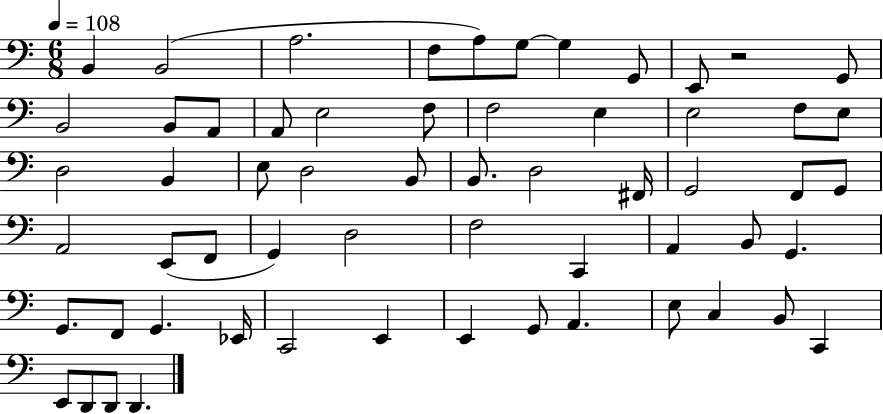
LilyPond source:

{
  \clef bass
  \numericTimeSignature
  \time 6/8
  \key c \major
  \tempo 4 = 108
  b,4 b,2( | a2. | f8 a8) g8~ g4 g,8 | e,8 r2 g,8 | \break b,2 b,8 a,8 | a,8 e2 f8 | f2 e4 | e2 f8 e8 | \break d2 b,4 | e8 d2 b,8 | b,8. d2 fis,16 | g,2 f,8 g,8 | \break a,2 e,8( f,8 | g,4) d2 | f2 c,4 | a,4 b,8 g,4. | \break g,8. f,8 g,4. ees,16 | c,2 e,4 | e,4 g,8 a,4. | e8 c4 b,8 c,4 | \break e,8 d,8 d,8 d,4. | \bar "|."
}